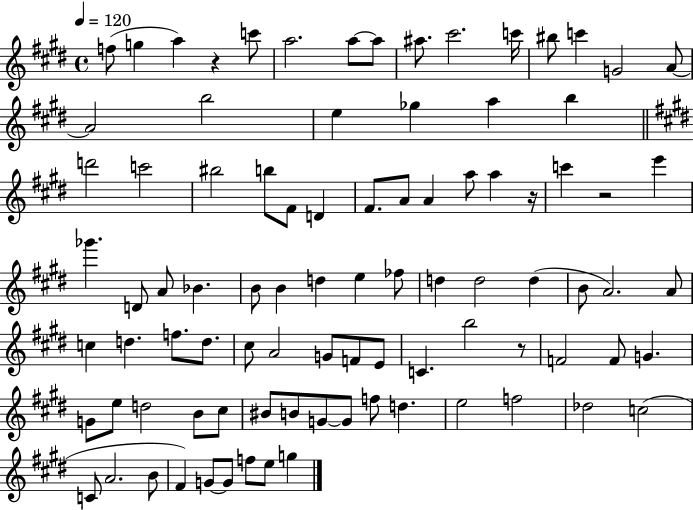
{
  \clef treble
  \time 4/4
  \defaultTimeSignature
  \key e \major
  \tempo 4 = 120
  f''8( g''4 a''4) r4 c'''8 | a''2. a''8~ a''8 | ais''8. cis'''2. c'''16 | bis''8 c'''4 g'2 a'8~ | \break a'2 b''2 | e''4 ges''4 a''4 b''4 | \bar "||" \break \key e \major d'''2 c'''2 | bis''2 b''8 fis'8 d'4 | fis'8. a'8 a'4 a''8 a''4 r16 | c'''4 r2 e'''4 | \break ges'''4. d'8 a'8 bes'4. | b'8 b'4 d''4 e''4 fes''8 | d''4 d''2 d''4( | b'8 a'2.) a'8 | \break c''4 d''4. f''8. d''8. | cis''8 a'2 g'8 f'8 e'8 | c'4. b''2 r8 | f'2 f'8 g'4. | \break g'8 e''8 d''2 b'8 cis''8 | bis'8 b'8 g'8~ g'8 f''8 d''4. | e''2 f''2 | des''2 c''2( | \break c'8 a'2. b'8 | fis'4) g'8~ g'8 f''8 e''8 g''4 | \bar "|."
}